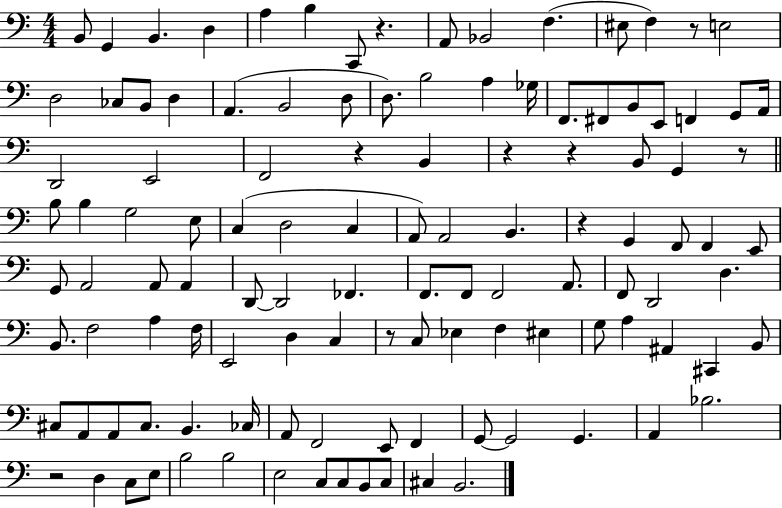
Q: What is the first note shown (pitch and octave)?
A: B2